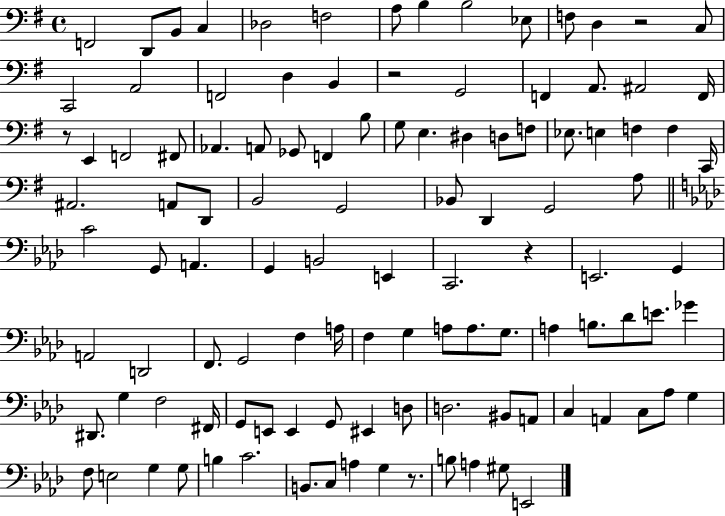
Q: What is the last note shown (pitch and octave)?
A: E2